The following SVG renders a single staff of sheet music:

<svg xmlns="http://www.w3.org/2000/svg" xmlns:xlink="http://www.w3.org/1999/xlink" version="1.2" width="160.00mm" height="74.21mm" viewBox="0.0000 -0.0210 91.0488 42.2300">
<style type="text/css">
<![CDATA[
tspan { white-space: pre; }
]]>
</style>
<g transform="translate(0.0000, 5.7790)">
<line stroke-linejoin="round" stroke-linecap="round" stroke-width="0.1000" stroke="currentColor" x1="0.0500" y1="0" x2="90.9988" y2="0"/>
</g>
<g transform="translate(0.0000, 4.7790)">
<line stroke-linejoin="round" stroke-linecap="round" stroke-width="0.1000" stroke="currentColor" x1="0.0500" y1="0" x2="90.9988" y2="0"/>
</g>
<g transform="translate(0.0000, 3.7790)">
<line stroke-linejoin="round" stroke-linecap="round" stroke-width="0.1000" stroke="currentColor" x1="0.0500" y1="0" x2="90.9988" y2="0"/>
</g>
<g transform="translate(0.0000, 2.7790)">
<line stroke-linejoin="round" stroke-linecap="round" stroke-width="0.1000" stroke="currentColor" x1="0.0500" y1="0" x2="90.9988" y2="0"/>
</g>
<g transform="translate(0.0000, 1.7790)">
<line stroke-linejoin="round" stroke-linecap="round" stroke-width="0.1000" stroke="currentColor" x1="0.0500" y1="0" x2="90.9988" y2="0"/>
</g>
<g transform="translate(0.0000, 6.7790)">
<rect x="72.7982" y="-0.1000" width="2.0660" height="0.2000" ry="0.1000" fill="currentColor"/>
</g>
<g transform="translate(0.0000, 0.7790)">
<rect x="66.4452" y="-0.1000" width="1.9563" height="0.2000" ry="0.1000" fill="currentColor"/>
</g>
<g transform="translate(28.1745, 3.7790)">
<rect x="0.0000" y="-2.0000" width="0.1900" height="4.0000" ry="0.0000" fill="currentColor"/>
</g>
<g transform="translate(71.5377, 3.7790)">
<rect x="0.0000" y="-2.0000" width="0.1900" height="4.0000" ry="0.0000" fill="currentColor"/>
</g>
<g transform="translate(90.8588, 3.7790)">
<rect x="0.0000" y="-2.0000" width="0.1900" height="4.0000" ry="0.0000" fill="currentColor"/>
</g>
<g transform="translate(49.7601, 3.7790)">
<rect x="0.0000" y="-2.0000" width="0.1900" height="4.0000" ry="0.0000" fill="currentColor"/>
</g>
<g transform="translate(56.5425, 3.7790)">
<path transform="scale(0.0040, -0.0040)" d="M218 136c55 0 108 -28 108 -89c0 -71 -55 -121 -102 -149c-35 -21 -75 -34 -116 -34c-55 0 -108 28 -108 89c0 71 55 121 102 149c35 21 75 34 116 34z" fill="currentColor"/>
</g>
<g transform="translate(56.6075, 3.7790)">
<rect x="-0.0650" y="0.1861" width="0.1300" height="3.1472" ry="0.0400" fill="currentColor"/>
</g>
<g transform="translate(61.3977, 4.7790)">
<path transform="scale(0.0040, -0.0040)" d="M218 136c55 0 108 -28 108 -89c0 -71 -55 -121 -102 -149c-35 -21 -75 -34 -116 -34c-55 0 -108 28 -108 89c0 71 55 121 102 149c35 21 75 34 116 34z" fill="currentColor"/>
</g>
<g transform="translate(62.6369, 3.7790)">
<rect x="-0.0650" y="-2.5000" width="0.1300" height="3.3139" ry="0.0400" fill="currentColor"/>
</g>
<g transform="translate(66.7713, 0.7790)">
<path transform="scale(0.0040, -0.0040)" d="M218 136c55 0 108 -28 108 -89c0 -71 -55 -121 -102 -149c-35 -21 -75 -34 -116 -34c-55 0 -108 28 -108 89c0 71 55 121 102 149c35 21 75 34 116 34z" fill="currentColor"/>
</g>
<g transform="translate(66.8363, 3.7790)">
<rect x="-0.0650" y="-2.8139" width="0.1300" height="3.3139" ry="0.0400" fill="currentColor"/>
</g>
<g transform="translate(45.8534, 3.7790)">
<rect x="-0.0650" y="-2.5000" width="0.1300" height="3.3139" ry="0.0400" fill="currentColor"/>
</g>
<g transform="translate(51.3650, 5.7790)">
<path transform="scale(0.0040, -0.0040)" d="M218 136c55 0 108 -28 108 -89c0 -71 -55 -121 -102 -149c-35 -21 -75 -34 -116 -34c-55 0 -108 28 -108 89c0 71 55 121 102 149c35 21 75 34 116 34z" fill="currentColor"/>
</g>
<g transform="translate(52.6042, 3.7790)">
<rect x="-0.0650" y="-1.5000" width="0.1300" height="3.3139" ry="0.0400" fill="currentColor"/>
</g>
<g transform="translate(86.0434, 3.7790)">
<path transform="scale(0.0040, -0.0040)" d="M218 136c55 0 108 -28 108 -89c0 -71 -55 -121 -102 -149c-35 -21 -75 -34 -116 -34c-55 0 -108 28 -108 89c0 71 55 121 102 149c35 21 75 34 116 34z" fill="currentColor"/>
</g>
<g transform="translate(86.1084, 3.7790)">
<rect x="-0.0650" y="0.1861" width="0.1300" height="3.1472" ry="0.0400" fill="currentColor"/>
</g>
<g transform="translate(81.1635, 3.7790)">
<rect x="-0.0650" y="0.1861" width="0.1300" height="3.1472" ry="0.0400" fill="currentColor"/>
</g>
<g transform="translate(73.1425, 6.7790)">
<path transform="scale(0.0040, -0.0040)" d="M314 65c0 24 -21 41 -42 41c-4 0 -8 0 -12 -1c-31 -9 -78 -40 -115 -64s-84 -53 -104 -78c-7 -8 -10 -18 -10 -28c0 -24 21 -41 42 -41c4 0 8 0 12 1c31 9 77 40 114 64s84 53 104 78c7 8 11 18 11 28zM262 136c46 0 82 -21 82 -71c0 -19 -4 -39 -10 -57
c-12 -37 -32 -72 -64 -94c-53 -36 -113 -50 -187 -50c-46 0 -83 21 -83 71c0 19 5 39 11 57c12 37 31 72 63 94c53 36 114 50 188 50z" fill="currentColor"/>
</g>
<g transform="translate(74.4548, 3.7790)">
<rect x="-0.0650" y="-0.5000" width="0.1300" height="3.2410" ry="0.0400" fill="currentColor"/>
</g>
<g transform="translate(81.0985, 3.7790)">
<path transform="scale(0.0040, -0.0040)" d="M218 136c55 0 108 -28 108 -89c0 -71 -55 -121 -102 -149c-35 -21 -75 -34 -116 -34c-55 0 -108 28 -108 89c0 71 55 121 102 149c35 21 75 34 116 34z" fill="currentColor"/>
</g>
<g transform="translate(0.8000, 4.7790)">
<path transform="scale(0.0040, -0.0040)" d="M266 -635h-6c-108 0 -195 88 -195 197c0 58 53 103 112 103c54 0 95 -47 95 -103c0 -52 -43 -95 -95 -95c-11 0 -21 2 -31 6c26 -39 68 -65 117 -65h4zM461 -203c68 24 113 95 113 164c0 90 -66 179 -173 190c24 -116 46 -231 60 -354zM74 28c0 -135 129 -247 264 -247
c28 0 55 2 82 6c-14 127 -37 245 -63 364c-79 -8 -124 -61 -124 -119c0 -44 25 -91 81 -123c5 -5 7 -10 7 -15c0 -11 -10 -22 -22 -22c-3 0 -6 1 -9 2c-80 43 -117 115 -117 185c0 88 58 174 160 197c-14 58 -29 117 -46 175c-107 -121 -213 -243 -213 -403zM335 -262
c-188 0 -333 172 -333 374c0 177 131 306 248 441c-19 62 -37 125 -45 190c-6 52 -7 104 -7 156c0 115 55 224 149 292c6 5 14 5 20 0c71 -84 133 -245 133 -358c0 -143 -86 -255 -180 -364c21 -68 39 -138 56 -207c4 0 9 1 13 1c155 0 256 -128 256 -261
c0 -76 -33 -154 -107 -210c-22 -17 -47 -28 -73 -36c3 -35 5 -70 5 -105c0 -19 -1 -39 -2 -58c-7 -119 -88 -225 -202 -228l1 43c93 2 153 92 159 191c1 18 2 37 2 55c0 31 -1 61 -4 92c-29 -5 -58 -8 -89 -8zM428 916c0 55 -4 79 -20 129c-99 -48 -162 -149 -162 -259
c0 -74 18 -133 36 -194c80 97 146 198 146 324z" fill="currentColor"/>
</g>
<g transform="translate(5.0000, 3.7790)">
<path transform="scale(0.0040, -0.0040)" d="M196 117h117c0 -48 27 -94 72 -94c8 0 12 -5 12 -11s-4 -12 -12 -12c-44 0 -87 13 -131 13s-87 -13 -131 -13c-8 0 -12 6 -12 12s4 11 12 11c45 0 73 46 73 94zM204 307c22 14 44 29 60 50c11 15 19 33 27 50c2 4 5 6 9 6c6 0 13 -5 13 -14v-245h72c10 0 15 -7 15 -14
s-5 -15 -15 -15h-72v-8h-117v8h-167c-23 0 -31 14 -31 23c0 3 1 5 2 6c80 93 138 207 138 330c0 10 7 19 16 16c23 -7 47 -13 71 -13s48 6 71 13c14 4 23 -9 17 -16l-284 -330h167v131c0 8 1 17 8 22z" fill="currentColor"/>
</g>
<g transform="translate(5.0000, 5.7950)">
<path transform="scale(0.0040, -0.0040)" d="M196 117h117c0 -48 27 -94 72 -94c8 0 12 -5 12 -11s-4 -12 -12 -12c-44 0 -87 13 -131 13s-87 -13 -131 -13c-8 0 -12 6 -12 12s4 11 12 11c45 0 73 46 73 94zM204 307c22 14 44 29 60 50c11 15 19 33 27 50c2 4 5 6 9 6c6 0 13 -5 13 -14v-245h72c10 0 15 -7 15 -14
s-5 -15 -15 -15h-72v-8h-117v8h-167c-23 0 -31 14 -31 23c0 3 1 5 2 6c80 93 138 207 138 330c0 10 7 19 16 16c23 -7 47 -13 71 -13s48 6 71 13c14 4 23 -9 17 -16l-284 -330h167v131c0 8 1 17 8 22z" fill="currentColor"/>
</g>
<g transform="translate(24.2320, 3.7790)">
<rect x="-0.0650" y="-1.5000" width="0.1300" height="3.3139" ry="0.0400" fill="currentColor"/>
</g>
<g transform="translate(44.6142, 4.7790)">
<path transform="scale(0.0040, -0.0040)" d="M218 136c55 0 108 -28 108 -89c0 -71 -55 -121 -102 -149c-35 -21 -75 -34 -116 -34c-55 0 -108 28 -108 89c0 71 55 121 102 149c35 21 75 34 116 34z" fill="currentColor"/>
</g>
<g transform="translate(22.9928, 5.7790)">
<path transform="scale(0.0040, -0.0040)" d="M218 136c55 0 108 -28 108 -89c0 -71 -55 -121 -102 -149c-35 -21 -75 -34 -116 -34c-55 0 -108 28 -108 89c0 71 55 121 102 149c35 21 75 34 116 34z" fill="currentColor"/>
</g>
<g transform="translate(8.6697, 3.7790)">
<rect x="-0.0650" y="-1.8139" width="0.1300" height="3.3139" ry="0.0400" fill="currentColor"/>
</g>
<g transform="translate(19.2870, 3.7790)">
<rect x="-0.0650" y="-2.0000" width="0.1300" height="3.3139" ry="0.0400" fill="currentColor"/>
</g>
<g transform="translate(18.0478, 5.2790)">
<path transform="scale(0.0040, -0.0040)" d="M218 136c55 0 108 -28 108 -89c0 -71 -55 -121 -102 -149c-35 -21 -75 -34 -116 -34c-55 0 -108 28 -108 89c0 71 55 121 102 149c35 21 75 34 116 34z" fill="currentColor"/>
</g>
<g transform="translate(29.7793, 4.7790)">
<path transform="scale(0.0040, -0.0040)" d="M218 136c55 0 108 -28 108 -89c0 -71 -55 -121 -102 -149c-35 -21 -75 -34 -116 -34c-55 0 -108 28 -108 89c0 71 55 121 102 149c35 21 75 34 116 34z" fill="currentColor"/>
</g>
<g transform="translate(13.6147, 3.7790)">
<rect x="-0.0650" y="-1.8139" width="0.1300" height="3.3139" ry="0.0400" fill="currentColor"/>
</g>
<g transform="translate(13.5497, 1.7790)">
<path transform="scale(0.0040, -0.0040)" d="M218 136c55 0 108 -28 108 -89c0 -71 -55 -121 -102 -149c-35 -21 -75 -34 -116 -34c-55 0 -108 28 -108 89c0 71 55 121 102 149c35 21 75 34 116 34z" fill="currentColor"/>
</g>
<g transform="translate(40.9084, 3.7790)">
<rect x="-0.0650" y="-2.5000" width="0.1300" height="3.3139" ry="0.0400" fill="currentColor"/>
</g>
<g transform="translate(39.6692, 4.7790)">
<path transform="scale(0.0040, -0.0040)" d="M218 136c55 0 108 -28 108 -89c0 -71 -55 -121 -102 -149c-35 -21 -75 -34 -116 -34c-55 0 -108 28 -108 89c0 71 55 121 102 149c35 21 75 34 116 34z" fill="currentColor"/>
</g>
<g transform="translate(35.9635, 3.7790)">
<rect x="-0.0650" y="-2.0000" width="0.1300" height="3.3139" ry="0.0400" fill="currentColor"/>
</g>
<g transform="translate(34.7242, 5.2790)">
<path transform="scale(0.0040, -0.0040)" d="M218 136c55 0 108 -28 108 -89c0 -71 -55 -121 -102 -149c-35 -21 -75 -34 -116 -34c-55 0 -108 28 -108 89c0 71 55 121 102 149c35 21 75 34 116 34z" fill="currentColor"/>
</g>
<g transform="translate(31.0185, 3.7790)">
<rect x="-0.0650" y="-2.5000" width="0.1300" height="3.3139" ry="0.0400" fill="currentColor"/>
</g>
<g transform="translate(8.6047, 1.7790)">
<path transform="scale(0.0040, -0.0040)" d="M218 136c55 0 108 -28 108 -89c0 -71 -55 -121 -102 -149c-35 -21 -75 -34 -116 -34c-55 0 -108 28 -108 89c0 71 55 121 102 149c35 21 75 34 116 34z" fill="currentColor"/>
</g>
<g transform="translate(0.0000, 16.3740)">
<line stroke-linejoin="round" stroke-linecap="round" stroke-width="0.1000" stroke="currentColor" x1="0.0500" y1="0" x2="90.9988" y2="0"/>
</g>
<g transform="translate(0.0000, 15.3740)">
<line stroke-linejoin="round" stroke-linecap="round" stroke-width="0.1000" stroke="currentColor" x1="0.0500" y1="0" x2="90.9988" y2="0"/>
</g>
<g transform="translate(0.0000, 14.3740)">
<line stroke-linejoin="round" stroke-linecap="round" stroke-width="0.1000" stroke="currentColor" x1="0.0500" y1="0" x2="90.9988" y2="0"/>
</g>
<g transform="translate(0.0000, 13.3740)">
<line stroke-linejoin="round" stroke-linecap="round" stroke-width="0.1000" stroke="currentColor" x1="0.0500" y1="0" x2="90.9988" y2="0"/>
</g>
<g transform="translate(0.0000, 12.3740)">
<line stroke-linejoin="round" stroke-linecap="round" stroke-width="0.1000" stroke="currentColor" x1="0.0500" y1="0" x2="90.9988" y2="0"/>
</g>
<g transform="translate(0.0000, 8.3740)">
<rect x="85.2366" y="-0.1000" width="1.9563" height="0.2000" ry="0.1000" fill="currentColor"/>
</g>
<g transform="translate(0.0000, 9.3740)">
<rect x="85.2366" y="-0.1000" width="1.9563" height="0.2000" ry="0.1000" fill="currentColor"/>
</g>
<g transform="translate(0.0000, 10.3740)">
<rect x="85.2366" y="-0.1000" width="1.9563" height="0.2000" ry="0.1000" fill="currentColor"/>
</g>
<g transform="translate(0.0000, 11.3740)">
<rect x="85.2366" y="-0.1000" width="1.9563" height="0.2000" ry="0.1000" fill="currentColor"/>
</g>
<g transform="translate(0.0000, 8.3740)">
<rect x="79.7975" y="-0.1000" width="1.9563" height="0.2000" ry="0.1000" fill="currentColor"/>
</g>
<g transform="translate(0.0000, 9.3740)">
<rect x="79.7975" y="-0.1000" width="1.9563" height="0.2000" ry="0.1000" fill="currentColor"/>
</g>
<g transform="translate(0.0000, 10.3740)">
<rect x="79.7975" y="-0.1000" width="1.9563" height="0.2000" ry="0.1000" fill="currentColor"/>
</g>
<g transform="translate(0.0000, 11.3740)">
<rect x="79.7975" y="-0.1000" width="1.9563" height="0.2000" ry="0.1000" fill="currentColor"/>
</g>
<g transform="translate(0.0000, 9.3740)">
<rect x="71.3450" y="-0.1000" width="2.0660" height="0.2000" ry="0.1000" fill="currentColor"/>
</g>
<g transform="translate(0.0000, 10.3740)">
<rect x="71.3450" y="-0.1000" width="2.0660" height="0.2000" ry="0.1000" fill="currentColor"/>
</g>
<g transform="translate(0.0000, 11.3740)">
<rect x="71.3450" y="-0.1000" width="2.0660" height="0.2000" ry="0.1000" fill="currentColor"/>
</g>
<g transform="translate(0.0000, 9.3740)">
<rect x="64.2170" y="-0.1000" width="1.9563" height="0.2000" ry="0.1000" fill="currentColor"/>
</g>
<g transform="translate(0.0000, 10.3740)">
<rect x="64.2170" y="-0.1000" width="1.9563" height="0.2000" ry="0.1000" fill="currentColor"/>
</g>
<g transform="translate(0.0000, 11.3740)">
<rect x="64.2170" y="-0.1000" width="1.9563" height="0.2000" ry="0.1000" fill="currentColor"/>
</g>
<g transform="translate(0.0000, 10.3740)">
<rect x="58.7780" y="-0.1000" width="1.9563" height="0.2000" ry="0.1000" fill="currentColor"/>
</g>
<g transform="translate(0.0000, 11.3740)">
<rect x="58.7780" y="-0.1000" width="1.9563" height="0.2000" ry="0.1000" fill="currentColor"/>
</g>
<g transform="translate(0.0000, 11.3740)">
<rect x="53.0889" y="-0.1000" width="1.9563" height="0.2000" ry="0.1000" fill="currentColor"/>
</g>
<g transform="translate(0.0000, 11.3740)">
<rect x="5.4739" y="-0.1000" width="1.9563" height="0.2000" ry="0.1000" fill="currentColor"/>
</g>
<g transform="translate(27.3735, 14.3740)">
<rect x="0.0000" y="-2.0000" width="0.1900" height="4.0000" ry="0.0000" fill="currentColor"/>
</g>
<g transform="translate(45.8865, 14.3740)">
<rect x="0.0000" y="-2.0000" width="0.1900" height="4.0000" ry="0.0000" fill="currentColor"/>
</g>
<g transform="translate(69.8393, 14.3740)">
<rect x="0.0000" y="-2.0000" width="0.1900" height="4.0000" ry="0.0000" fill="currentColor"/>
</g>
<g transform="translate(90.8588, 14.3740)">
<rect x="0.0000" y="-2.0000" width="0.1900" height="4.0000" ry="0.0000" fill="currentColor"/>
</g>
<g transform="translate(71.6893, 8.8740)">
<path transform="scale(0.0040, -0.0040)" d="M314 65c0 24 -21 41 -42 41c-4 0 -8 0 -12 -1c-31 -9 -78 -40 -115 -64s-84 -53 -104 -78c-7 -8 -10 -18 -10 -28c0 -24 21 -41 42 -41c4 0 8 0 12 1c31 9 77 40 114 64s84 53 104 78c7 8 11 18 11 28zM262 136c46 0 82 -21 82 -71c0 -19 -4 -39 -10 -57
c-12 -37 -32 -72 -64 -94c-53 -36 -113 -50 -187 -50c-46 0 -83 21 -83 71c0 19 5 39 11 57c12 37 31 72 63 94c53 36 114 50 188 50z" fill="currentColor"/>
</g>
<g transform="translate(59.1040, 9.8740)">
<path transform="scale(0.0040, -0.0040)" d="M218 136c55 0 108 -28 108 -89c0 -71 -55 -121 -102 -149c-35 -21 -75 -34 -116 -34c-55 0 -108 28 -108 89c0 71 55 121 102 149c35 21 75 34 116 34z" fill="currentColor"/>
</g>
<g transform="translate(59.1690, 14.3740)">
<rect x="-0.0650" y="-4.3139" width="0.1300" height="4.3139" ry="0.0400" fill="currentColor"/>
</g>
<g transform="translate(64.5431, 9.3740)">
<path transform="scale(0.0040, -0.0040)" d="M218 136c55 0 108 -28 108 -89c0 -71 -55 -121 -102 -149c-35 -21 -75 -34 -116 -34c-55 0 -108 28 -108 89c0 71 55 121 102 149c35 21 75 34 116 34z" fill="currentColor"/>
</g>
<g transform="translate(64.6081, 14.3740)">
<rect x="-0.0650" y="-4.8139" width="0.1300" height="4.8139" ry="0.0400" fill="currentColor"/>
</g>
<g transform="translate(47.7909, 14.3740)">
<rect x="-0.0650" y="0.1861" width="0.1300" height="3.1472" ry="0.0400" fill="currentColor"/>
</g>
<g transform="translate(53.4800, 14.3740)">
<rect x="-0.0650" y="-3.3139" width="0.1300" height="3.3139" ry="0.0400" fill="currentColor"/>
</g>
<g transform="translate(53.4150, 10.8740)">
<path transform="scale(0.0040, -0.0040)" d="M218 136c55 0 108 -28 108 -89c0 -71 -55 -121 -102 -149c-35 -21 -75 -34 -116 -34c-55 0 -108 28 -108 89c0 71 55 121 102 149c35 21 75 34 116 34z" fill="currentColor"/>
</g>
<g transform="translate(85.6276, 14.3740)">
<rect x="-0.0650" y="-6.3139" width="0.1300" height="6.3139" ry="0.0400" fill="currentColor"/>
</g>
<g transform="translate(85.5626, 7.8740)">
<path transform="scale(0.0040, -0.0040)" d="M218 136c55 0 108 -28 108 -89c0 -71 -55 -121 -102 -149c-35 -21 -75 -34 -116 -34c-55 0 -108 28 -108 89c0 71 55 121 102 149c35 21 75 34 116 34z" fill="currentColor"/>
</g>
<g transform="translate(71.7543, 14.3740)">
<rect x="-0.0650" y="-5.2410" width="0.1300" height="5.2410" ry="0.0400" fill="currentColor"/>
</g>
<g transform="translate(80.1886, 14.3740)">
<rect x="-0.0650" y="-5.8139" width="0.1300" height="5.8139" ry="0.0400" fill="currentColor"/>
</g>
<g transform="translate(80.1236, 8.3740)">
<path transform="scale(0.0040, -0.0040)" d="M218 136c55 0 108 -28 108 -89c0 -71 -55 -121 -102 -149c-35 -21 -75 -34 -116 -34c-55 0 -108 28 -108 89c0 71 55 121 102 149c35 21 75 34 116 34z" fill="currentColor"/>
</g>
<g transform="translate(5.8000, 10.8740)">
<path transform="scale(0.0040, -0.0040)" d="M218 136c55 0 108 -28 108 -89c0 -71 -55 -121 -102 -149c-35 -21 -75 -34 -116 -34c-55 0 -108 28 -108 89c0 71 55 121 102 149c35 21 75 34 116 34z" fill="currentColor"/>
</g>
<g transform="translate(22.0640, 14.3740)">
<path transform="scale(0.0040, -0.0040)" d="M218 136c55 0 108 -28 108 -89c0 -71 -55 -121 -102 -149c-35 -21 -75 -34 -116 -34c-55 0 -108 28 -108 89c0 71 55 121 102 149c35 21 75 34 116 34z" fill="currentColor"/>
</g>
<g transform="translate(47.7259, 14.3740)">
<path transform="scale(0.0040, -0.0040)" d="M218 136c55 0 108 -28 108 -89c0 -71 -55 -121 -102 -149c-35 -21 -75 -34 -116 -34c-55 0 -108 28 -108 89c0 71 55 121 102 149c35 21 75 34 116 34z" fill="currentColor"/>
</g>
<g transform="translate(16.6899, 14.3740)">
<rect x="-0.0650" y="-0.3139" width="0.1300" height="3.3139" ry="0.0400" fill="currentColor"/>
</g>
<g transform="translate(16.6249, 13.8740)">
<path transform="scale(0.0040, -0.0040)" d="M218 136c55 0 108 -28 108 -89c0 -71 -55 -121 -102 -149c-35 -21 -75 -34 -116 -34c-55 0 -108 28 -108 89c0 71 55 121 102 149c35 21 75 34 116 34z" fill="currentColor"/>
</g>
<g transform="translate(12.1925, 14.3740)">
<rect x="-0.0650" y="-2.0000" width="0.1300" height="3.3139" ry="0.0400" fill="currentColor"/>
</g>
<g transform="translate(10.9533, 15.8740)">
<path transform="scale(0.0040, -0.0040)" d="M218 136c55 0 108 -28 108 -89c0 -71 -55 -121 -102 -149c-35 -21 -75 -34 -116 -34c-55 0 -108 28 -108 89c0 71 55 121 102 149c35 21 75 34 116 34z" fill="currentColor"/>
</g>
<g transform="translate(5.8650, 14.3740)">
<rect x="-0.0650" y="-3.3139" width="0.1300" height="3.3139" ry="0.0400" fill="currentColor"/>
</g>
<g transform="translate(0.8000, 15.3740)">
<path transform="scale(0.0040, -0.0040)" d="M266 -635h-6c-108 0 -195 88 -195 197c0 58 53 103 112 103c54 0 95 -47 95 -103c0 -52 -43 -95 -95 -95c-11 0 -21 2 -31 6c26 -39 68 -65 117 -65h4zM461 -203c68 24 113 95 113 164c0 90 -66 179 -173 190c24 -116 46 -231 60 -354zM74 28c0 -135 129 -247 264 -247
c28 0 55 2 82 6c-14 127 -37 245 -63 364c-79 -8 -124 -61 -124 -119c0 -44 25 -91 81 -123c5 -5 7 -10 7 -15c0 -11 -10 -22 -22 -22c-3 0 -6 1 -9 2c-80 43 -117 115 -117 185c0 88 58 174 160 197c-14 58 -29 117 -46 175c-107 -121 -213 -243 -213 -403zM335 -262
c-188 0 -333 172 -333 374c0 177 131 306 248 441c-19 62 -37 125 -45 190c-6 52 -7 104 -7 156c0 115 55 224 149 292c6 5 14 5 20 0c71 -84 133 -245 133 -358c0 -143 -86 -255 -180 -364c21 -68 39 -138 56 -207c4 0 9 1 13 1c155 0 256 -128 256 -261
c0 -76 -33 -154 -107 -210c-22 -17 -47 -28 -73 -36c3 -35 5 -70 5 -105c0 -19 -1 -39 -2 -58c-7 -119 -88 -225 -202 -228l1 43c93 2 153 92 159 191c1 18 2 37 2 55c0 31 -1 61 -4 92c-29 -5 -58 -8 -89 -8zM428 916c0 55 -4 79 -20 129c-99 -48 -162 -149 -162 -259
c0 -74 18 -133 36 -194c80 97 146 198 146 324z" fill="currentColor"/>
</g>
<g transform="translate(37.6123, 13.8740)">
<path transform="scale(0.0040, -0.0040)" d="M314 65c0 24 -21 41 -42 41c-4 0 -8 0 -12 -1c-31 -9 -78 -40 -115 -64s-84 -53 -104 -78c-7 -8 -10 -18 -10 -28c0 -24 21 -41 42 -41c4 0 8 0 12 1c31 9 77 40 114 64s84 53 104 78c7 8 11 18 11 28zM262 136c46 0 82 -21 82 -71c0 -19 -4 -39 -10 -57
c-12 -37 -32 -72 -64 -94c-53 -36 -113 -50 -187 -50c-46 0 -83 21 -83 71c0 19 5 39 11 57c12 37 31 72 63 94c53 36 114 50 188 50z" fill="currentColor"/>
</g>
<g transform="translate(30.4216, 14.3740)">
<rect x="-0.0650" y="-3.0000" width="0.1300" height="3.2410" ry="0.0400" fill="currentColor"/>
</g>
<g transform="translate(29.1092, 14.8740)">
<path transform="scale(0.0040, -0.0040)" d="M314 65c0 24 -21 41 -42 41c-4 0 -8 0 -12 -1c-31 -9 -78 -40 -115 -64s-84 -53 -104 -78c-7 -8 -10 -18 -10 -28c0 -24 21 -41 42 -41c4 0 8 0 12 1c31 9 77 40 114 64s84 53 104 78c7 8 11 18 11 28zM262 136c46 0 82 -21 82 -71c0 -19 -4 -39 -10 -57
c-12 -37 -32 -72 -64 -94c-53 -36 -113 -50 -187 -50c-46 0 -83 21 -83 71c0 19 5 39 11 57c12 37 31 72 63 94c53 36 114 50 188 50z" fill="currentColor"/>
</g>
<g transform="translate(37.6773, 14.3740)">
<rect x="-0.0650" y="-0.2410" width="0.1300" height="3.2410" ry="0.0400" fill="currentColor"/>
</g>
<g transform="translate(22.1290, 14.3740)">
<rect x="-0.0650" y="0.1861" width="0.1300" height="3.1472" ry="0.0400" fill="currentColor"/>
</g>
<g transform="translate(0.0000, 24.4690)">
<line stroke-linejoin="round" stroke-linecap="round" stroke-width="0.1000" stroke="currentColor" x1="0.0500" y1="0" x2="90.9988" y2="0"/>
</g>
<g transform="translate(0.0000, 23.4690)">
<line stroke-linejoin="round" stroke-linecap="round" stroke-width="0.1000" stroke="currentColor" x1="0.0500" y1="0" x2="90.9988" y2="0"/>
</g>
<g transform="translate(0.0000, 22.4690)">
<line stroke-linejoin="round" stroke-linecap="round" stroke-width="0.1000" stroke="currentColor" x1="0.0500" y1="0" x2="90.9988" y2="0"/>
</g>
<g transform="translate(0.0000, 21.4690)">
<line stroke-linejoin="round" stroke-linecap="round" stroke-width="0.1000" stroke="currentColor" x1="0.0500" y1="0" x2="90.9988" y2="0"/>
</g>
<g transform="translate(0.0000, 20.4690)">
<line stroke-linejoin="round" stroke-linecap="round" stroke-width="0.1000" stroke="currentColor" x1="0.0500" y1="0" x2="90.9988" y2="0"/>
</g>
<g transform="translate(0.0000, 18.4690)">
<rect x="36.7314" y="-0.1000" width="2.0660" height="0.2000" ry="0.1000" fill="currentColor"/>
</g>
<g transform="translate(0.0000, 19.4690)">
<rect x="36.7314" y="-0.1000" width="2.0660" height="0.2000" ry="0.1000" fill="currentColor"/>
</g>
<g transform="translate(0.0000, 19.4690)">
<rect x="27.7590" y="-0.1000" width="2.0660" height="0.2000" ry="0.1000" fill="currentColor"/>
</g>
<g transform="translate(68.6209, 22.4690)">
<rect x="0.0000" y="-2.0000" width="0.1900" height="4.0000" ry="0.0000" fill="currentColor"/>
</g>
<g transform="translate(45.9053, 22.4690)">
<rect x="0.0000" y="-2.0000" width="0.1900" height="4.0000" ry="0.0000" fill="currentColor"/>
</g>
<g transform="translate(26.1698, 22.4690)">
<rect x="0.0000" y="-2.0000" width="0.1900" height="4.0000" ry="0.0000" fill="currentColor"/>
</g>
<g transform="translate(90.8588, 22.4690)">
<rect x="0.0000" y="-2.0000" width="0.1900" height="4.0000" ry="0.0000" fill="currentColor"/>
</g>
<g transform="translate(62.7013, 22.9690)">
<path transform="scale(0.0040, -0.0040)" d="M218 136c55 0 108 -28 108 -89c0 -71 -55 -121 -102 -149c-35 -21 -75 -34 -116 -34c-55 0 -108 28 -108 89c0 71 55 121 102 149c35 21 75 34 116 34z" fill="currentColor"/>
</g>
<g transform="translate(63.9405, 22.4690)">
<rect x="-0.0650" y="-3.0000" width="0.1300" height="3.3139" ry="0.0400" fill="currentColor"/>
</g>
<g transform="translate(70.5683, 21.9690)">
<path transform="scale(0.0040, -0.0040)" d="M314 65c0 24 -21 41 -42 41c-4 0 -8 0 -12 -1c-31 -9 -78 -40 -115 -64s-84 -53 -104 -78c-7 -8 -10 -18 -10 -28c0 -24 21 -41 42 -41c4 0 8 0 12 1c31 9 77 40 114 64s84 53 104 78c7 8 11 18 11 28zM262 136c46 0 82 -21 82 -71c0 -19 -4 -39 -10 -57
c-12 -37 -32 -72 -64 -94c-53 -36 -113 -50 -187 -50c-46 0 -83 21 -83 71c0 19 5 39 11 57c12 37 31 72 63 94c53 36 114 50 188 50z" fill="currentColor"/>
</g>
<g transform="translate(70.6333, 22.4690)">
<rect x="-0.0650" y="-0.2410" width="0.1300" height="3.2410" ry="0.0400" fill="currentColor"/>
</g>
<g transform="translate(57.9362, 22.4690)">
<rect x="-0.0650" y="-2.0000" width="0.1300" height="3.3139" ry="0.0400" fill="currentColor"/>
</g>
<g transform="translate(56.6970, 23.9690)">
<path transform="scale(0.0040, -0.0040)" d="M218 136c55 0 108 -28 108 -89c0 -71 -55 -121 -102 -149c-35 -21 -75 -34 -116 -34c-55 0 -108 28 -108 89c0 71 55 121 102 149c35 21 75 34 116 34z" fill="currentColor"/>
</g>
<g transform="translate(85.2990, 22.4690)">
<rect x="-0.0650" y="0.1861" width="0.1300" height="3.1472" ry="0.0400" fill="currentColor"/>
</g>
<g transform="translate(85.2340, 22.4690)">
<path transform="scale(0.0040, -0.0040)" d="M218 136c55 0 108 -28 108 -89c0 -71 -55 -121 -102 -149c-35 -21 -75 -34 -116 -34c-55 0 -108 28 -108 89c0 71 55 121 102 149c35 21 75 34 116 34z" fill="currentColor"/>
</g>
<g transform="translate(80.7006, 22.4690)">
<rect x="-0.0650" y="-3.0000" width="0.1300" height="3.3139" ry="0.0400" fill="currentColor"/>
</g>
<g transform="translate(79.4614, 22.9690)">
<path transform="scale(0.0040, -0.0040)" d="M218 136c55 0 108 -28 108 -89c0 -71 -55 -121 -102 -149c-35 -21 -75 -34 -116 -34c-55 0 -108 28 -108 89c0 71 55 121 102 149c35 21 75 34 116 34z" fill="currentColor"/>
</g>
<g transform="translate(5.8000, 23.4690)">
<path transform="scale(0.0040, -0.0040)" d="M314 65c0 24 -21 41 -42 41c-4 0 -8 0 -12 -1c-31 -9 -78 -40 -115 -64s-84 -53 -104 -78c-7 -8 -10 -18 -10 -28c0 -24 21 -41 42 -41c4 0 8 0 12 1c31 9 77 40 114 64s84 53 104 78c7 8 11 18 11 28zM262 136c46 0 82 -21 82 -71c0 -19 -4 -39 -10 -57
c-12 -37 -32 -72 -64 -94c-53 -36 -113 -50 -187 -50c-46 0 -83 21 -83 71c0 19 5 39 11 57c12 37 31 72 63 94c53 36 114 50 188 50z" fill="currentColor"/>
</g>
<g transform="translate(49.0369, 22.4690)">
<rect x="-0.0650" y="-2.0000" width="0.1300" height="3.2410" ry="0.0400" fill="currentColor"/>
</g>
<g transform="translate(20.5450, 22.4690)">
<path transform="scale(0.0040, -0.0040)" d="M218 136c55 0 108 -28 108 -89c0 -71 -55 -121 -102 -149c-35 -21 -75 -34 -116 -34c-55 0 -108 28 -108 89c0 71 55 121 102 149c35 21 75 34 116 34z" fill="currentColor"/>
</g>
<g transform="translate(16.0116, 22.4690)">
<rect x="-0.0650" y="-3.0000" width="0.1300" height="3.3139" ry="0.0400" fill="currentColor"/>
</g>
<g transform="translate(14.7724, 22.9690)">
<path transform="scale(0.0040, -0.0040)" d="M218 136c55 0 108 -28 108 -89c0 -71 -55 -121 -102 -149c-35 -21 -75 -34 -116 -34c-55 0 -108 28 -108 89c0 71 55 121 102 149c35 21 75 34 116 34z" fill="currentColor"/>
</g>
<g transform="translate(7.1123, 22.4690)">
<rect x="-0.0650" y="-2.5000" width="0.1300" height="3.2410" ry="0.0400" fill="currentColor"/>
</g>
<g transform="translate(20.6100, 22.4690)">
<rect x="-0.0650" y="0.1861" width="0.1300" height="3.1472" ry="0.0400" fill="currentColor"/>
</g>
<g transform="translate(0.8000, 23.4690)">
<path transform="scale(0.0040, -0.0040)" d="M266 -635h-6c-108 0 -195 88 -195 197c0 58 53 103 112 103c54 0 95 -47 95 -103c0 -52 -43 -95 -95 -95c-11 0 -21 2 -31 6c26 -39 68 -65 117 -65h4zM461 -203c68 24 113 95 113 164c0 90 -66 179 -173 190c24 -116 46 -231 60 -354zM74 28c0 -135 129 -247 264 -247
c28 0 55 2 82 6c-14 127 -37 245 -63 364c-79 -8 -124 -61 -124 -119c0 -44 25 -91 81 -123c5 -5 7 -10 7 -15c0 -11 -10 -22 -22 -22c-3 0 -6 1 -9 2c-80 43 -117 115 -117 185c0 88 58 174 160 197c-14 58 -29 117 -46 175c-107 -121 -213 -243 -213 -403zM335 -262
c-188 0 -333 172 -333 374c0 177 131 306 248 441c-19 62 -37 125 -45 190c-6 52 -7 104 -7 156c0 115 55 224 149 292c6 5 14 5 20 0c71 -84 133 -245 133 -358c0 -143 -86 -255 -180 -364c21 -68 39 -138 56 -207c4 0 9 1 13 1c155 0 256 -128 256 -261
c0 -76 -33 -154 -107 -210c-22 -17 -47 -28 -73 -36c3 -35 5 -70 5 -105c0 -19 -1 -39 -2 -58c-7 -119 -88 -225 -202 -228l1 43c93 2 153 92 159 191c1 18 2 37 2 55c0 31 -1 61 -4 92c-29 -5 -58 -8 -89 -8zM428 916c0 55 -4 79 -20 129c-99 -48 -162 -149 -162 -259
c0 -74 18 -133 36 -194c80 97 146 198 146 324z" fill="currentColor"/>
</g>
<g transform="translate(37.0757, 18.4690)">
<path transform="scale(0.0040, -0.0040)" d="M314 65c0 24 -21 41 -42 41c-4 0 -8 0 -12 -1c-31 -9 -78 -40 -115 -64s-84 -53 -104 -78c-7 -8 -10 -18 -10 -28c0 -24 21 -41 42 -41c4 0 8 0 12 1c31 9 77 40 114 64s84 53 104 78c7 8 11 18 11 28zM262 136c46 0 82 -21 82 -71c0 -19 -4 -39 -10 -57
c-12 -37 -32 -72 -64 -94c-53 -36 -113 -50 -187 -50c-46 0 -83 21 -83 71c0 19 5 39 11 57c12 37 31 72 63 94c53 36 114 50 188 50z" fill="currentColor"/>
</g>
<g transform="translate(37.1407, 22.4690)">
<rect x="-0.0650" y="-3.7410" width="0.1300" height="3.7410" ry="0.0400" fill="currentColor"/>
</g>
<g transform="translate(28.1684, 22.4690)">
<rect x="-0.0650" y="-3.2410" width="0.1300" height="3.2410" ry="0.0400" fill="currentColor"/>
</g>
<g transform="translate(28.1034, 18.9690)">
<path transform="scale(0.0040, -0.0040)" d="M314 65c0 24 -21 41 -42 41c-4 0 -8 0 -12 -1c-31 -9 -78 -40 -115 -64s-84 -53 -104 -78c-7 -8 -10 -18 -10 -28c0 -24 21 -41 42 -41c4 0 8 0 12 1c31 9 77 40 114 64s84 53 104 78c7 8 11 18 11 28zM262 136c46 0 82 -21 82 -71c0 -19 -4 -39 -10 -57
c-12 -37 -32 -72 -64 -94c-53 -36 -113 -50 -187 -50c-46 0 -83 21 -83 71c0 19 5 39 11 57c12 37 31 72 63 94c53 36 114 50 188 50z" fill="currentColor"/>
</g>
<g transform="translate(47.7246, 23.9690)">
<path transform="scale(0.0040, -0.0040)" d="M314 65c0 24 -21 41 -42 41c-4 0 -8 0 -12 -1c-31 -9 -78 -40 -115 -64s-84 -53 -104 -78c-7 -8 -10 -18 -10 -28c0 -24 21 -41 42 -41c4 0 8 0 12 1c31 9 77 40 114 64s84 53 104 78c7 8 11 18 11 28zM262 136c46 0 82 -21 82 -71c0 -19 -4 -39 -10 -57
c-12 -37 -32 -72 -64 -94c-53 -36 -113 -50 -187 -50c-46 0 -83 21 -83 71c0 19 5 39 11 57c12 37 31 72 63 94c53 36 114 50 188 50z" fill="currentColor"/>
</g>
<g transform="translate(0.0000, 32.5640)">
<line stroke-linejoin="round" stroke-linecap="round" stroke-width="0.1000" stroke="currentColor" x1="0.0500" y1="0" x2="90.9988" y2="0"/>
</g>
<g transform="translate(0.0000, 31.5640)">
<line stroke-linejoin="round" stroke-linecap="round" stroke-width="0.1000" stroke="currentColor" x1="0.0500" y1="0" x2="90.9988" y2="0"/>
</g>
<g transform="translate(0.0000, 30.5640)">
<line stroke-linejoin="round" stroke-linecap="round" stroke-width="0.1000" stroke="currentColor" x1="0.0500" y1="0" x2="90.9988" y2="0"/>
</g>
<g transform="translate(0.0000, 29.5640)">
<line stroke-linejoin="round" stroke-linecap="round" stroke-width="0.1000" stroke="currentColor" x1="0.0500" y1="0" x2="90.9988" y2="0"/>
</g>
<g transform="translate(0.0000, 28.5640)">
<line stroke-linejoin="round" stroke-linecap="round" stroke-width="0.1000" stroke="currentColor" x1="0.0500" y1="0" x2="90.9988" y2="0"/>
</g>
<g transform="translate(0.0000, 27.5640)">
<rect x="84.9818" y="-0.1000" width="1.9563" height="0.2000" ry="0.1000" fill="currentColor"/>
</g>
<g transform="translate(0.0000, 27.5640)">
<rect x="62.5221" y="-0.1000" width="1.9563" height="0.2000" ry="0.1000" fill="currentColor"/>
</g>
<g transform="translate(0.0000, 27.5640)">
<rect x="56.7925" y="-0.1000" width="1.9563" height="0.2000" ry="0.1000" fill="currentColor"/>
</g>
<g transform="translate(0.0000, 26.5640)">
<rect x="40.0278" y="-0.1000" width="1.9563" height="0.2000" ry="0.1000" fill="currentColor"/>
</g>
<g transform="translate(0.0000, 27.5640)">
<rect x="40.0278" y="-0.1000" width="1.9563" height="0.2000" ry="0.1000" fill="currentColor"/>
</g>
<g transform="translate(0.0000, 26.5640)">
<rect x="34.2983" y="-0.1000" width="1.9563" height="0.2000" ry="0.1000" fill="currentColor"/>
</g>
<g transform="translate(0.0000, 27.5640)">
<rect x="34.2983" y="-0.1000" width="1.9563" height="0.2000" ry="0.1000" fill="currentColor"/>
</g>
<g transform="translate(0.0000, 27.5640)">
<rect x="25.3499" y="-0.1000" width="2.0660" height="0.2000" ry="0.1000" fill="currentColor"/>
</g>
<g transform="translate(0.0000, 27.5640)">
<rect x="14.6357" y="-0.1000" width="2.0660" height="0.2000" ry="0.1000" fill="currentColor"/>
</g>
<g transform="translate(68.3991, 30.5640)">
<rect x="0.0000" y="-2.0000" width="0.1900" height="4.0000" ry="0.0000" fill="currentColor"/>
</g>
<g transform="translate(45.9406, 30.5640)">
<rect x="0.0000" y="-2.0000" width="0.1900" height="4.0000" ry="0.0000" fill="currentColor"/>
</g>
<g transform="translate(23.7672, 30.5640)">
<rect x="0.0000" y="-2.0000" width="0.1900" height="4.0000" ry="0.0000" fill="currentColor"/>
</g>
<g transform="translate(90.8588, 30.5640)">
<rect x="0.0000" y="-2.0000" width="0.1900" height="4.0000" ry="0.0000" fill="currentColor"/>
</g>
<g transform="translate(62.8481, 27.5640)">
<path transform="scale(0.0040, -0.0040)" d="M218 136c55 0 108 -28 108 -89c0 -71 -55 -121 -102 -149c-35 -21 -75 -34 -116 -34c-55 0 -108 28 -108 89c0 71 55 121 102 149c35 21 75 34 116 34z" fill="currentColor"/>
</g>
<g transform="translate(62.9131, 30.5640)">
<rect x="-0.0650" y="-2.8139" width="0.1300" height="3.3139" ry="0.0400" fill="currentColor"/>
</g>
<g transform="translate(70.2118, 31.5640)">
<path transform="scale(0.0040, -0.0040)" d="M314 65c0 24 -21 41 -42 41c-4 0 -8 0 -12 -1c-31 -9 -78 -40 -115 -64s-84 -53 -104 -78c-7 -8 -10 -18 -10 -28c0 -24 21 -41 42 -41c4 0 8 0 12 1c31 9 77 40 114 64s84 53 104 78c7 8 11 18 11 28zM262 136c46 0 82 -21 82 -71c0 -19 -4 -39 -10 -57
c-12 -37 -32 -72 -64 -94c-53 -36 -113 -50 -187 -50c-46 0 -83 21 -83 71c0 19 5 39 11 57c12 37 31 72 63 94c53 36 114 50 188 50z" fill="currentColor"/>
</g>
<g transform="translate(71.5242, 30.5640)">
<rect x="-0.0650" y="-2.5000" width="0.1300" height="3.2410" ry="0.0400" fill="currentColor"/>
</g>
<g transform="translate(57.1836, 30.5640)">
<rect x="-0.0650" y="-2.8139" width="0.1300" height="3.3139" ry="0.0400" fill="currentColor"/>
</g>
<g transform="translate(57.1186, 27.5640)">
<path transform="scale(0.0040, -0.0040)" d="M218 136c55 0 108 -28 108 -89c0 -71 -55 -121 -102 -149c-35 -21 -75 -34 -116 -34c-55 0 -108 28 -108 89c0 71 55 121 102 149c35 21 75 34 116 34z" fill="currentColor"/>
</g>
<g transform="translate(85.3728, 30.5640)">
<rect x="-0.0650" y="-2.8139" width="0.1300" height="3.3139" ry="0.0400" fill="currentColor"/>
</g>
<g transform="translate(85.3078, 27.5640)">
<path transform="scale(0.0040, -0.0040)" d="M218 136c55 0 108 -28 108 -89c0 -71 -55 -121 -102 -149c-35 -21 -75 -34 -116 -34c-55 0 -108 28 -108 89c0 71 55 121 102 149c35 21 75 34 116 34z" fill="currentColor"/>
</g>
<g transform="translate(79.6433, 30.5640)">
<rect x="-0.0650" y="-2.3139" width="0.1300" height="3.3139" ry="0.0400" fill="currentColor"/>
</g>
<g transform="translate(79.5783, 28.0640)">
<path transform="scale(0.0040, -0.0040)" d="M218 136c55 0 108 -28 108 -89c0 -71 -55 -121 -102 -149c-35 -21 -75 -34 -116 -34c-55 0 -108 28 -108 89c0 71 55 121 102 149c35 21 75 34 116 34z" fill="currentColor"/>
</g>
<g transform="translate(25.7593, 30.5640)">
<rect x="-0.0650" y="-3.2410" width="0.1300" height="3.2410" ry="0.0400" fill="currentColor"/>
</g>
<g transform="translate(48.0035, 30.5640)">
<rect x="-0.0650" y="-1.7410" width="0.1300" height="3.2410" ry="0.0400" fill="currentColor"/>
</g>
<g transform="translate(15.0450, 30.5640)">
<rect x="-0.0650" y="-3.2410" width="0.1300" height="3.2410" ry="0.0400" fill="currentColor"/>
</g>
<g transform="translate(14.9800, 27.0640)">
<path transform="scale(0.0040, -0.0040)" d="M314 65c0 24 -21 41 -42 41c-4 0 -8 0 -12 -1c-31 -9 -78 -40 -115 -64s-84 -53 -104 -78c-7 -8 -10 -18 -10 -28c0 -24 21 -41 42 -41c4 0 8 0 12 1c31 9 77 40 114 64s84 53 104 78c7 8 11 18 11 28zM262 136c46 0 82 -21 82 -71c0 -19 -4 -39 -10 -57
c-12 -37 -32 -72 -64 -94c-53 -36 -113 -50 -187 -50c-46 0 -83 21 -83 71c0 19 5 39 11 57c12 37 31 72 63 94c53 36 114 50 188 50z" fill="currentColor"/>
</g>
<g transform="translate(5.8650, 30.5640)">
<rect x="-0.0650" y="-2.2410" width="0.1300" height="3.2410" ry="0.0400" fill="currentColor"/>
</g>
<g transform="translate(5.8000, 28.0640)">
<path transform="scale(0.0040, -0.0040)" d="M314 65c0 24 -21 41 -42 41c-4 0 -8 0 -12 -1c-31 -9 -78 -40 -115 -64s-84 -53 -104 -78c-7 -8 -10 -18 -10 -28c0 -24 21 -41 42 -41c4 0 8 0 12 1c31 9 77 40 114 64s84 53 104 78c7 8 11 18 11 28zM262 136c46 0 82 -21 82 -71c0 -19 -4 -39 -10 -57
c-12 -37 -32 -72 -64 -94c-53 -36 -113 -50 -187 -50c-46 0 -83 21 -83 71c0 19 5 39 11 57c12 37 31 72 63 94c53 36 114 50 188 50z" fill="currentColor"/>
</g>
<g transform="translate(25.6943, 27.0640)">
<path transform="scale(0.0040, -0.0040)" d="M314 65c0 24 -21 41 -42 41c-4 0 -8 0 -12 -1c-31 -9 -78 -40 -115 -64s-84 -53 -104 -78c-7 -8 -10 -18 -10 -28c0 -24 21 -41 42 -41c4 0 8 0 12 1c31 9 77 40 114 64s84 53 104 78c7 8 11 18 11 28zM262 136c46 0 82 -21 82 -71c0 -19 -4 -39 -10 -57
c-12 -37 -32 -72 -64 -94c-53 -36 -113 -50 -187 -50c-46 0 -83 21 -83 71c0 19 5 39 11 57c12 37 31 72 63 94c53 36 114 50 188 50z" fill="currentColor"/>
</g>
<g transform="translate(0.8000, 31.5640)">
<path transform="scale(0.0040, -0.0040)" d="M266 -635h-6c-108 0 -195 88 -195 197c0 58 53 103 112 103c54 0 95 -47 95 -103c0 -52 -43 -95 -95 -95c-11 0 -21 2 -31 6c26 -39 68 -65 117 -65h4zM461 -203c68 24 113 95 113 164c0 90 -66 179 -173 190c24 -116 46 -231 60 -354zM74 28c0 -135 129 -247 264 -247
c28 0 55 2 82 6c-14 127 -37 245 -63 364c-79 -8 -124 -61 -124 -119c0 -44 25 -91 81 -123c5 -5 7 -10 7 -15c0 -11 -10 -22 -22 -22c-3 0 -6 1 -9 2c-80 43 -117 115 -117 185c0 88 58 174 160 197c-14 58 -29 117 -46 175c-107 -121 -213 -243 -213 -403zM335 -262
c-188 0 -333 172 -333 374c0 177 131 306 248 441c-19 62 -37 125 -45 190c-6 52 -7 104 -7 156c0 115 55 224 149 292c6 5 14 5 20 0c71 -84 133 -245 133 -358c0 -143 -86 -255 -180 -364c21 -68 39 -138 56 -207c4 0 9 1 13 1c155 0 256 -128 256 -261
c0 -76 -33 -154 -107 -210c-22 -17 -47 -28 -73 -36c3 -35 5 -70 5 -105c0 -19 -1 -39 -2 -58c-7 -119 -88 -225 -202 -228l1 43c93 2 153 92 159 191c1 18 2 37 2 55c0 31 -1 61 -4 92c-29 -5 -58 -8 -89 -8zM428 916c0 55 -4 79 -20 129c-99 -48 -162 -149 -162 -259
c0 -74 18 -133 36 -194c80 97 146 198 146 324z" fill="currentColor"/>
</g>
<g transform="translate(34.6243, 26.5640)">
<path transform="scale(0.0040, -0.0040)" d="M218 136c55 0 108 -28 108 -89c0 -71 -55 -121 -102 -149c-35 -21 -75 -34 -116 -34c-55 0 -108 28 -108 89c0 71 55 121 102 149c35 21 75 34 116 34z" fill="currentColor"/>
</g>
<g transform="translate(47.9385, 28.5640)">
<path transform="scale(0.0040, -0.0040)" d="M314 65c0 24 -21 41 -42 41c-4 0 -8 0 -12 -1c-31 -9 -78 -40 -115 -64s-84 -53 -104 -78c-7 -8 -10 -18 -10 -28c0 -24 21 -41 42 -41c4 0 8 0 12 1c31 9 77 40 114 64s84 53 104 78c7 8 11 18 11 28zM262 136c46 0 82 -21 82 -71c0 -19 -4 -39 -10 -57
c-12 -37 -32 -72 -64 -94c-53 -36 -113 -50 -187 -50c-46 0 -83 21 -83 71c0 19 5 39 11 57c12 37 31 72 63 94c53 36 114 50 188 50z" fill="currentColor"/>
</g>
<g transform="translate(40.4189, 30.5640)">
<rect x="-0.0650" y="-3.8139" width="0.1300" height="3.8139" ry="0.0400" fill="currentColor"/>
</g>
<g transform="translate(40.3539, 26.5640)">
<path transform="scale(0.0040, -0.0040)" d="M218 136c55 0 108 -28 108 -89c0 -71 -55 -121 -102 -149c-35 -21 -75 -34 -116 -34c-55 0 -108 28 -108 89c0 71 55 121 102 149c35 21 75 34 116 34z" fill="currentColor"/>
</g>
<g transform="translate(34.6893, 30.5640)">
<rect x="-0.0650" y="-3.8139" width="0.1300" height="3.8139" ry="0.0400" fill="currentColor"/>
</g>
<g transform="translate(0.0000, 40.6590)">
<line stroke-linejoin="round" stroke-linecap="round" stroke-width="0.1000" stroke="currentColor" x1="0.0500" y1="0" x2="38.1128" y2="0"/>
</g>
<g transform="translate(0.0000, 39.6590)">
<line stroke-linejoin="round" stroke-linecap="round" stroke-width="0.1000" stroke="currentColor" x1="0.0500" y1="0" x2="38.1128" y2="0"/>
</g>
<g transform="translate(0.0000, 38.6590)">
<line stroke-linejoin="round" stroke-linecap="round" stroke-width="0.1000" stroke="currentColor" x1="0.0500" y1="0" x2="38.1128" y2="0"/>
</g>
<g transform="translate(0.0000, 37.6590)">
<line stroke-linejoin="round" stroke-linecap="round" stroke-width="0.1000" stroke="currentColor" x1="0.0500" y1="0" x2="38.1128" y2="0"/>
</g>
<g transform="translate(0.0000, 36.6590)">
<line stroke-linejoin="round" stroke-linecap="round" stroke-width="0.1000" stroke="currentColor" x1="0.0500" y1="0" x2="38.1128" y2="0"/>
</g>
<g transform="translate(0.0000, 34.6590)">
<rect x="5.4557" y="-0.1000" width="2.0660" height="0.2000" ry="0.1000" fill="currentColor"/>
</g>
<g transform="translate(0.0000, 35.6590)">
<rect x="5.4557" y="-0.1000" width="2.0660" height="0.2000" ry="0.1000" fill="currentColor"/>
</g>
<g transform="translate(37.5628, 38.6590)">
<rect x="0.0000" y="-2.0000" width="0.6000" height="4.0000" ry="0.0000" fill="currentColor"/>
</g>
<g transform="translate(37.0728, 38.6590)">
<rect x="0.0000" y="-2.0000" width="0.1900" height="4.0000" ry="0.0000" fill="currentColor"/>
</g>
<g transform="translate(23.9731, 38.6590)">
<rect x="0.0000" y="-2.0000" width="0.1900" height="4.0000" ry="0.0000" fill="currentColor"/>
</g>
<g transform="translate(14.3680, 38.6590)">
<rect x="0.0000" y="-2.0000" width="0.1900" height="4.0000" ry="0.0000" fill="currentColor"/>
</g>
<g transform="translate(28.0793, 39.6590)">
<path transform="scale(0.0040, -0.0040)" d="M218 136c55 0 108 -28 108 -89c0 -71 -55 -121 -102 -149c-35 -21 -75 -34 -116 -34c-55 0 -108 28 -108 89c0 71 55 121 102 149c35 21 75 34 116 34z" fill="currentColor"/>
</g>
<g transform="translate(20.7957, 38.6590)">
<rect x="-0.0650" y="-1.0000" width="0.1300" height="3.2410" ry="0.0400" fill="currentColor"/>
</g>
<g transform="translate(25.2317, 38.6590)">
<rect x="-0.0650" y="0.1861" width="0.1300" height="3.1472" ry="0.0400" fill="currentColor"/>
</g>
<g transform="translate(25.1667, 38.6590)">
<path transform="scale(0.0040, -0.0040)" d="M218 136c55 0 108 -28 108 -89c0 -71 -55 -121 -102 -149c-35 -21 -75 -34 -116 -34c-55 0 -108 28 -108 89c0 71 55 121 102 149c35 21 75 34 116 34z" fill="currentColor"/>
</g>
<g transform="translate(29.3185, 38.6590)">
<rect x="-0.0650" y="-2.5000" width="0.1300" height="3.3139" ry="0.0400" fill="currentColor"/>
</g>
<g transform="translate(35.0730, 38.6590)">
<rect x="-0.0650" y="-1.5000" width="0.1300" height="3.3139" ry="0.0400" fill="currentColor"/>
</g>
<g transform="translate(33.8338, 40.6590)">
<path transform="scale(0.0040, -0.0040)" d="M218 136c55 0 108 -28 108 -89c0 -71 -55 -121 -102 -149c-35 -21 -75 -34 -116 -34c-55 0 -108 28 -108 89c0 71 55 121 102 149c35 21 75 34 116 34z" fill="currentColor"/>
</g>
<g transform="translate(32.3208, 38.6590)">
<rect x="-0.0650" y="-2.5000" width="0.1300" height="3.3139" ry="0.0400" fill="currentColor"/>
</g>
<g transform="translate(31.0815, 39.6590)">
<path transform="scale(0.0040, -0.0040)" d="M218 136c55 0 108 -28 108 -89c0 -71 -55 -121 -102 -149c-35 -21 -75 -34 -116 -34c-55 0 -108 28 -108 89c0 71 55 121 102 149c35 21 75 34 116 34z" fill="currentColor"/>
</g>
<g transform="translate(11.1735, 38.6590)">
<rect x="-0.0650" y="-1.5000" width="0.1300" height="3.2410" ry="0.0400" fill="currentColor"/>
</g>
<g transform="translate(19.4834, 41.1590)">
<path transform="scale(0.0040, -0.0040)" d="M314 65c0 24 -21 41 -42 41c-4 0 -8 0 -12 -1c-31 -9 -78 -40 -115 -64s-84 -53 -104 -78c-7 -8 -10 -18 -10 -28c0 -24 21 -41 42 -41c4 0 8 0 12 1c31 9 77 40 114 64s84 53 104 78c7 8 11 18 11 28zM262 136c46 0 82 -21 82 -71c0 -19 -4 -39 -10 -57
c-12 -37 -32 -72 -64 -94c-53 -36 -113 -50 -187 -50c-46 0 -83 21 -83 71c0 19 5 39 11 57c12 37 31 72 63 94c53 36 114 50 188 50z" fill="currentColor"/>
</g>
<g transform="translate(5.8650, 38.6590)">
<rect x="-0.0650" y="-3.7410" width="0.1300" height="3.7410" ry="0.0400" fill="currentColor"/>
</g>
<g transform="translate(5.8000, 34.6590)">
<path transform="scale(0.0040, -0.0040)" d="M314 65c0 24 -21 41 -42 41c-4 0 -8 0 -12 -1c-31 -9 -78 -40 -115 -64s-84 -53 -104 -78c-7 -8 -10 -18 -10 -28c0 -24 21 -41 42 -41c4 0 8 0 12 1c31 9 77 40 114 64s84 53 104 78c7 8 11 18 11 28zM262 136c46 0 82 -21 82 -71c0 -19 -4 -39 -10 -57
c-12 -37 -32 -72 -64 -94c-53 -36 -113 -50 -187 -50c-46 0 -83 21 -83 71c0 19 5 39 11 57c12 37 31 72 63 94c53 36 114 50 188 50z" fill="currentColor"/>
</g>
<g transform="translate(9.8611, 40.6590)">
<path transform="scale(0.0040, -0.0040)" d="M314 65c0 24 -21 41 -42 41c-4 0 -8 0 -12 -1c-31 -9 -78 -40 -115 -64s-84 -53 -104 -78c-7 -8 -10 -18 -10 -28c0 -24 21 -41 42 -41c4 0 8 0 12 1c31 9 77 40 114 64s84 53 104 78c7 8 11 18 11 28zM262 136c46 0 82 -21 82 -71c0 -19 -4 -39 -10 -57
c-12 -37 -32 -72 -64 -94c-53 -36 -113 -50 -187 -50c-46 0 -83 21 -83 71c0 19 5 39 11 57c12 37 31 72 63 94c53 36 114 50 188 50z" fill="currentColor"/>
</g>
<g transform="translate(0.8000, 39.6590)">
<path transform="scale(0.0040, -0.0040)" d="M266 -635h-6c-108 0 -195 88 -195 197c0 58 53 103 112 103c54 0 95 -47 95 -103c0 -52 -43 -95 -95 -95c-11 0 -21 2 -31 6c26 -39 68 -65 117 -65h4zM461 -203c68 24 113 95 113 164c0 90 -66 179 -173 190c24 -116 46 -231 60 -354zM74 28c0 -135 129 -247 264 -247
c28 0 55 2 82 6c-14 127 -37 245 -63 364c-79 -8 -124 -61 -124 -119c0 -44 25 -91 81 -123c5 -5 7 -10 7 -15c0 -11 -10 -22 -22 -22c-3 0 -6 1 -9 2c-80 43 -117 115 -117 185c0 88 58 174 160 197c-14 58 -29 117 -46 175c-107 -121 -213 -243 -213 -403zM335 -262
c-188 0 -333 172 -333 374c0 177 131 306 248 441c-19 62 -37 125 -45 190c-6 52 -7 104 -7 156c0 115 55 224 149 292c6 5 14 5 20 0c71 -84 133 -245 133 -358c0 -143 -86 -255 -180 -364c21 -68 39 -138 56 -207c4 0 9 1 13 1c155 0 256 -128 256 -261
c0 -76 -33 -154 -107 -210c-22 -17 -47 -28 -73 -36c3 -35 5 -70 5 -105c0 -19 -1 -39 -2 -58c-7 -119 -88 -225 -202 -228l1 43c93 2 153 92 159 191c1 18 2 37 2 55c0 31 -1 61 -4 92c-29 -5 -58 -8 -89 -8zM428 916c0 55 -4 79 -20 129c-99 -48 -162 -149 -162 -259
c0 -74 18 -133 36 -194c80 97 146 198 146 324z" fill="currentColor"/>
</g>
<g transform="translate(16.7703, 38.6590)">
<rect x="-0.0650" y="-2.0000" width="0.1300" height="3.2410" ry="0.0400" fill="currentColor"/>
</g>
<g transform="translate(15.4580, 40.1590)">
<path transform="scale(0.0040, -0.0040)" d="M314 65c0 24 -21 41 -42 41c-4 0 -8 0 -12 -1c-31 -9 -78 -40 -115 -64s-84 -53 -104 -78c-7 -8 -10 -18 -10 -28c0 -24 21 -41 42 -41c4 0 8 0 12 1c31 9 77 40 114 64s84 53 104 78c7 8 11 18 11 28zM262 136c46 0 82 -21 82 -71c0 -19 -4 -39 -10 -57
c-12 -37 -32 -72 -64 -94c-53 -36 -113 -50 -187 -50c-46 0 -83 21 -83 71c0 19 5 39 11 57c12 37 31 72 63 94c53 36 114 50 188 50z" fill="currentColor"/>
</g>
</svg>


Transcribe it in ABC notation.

X:1
T:
M:4/4
L:1/8
K:C
f2 f2 F2 E2 | G2 F2 G2 G2 | E2 B2 G2 a2 | C4 B2 B2 |
b2 F2 c2 B2 | A4 c4 | B2 b2 d'2 e'2 | f'4 g'2 a'2 |
G4 A2 B2 | b4 c'4 | F4 F2 A2 | c4 A2 B2 |
g4 b4 | b4 c'2 c'2 | f4 a2 a2 | G4 g2 a2 |
c'4 E4 | F4 D4 | B2 G2 G2 E2 |]